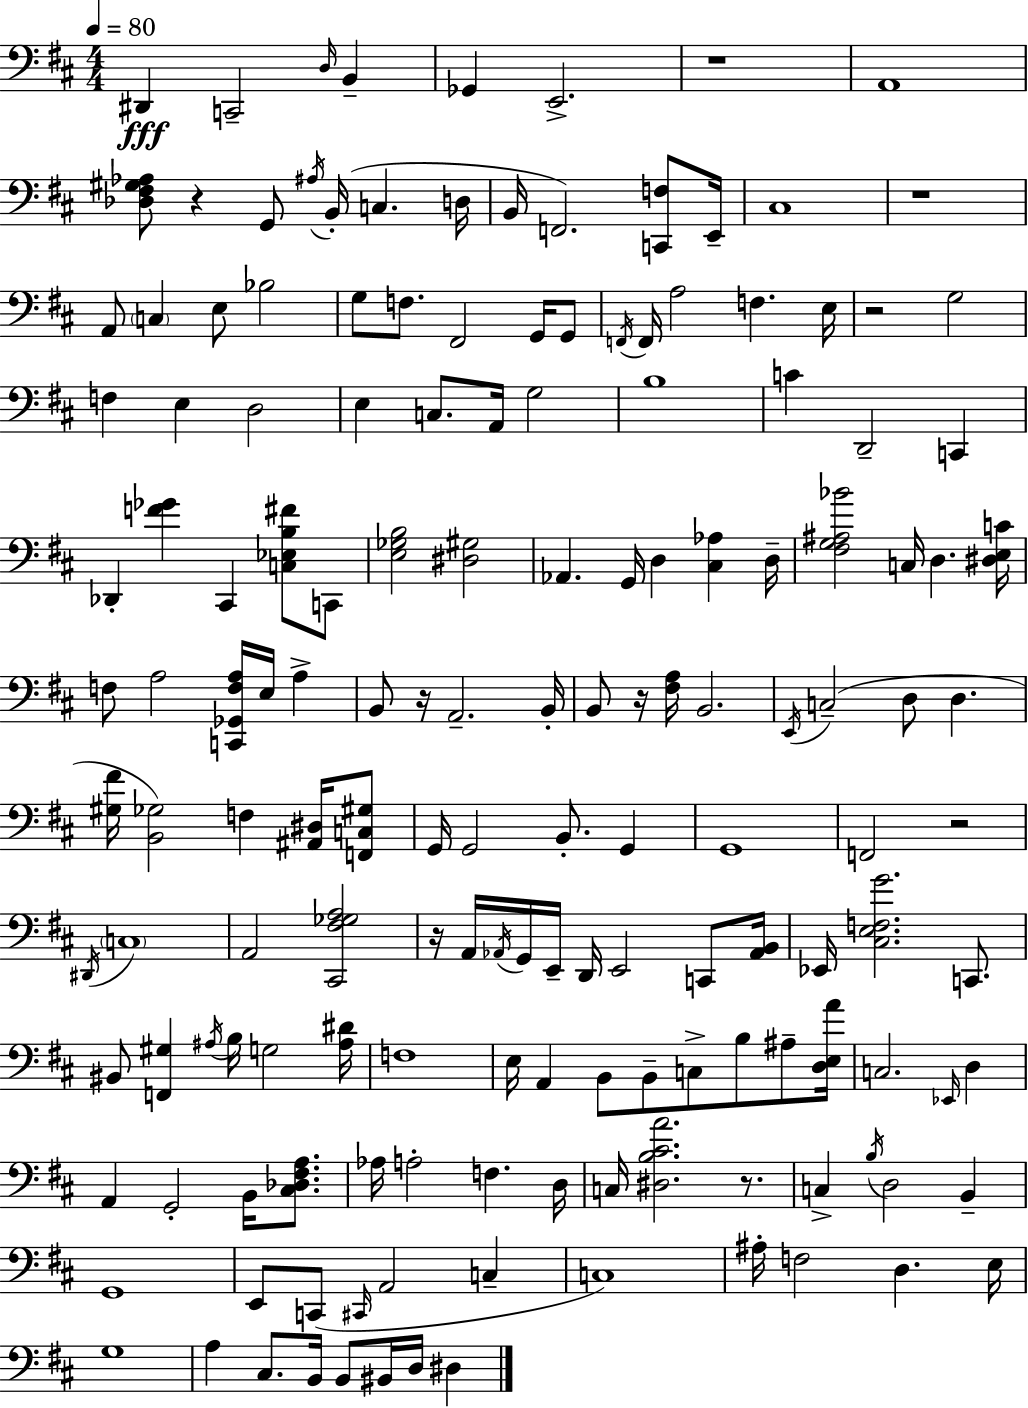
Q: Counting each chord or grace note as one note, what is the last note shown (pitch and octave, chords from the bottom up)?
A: D#3